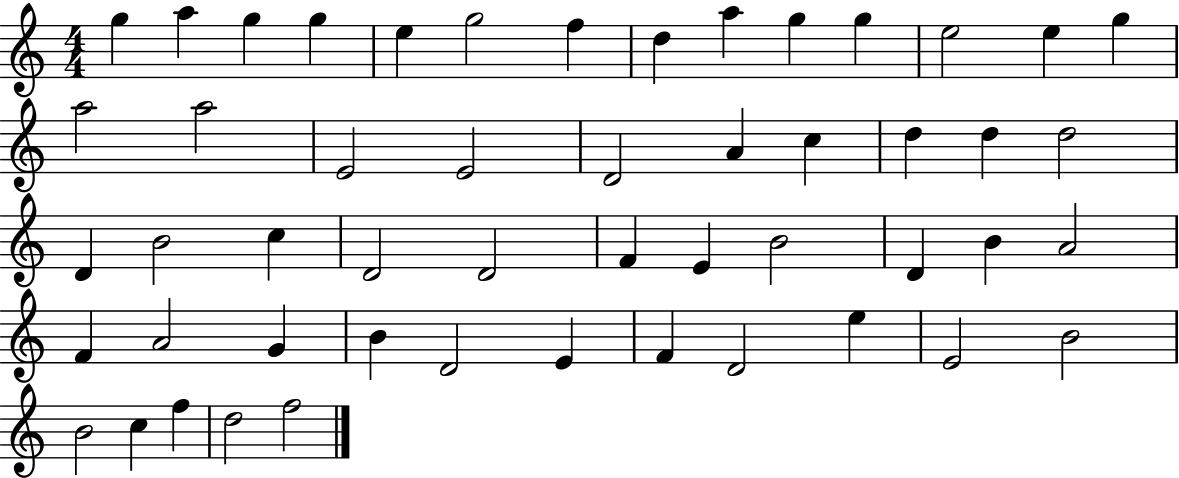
G5/q A5/q G5/q G5/q E5/q G5/h F5/q D5/q A5/q G5/q G5/q E5/h E5/q G5/q A5/h A5/h E4/h E4/h D4/h A4/q C5/q D5/q D5/q D5/h D4/q B4/h C5/q D4/h D4/h F4/q E4/q B4/h D4/q B4/q A4/h F4/q A4/h G4/q B4/q D4/h E4/q F4/q D4/h E5/q E4/h B4/h B4/h C5/q F5/q D5/h F5/h